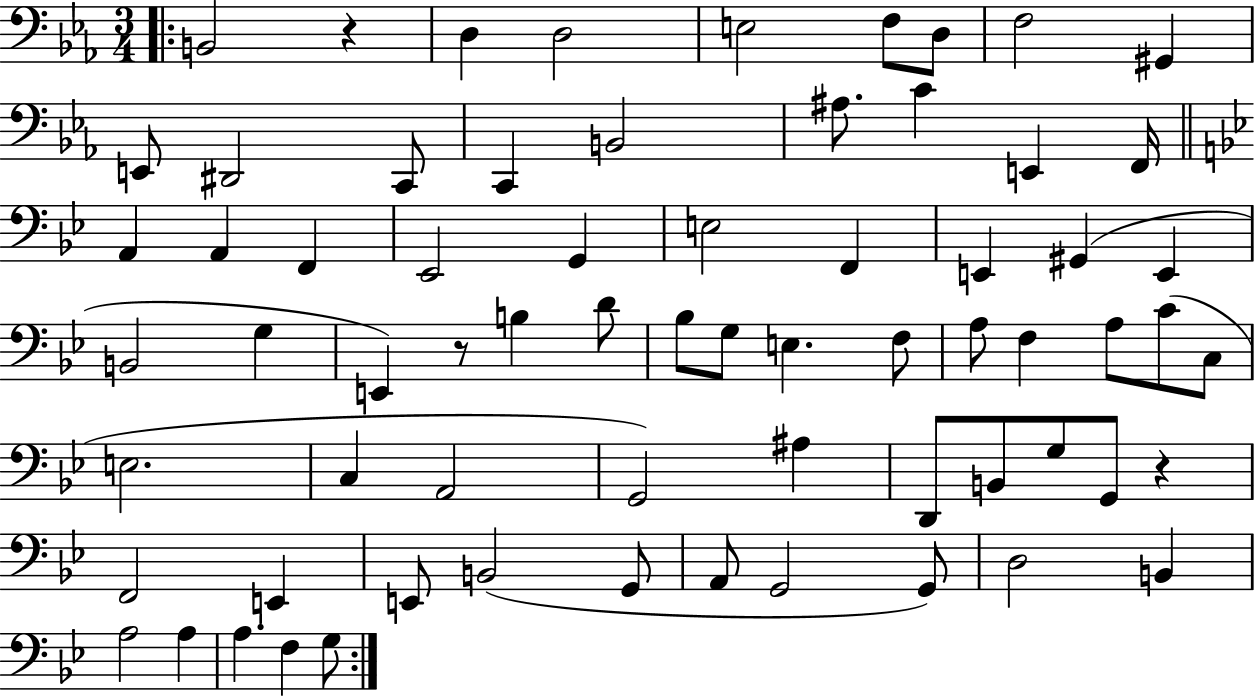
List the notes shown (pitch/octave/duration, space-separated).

B2/h R/q D3/q D3/h E3/h F3/e D3/e F3/h G#2/q E2/e D#2/h C2/e C2/q B2/h A#3/e. C4/q E2/q F2/s A2/q A2/q F2/q Eb2/h G2/q E3/h F2/q E2/q G#2/q E2/q B2/h G3/q E2/q R/e B3/q D4/e Bb3/e G3/e E3/q. F3/e A3/e F3/q A3/e C4/e C3/e E3/h. C3/q A2/h G2/h A#3/q D2/e B2/e G3/e G2/e R/q F2/h E2/q E2/e B2/h G2/e A2/e G2/h G2/e D3/h B2/q A3/h A3/q A3/q. F3/q G3/e